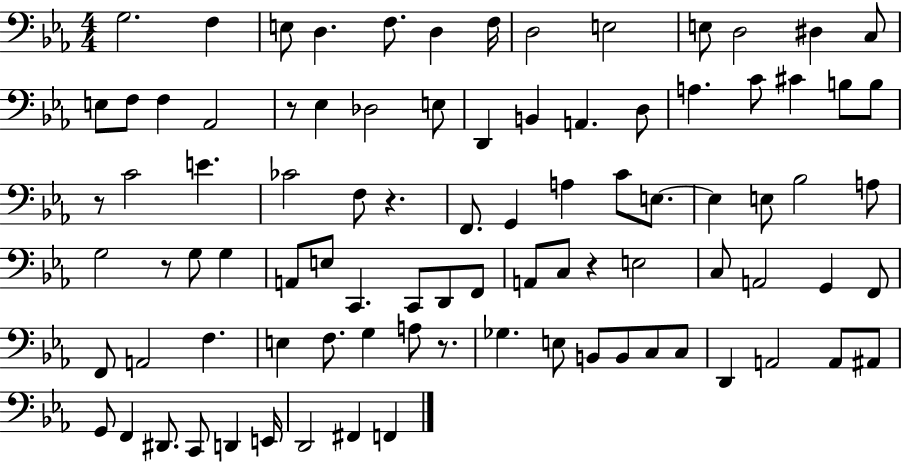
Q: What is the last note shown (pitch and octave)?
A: F2